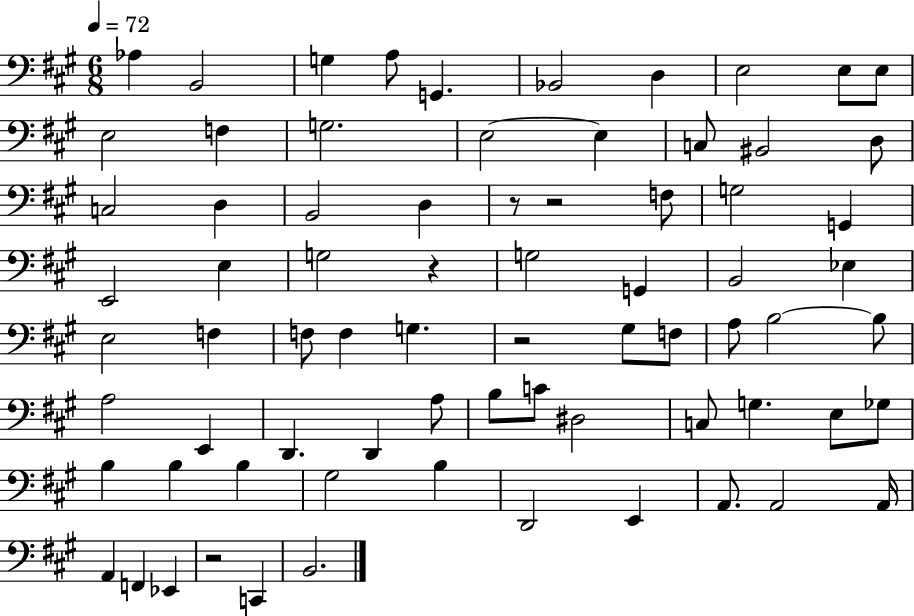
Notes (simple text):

Ab3/q B2/h G3/q A3/e G2/q. Bb2/h D3/q E3/h E3/e E3/e E3/h F3/q G3/h. E3/h E3/q C3/e B#2/h D3/e C3/h D3/q B2/h D3/q R/e R/h F3/e G3/h G2/q E2/h E3/q G3/h R/q G3/h G2/q B2/h Eb3/q E3/h F3/q F3/e F3/q G3/q. R/h G#3/e F3/e A3/e B3/h B3/e A3/h E2/q D2/q. D2/q A3/e B3/e C4/e D#3/h C3/e G3/q. E3/e Gb3/e B3/q B3/q B3/q G#3/h B3/q D2/h E2/q A2/e. A2/h A2/s A2/q F2/q Eb2/q R/h C2/q B2/h.